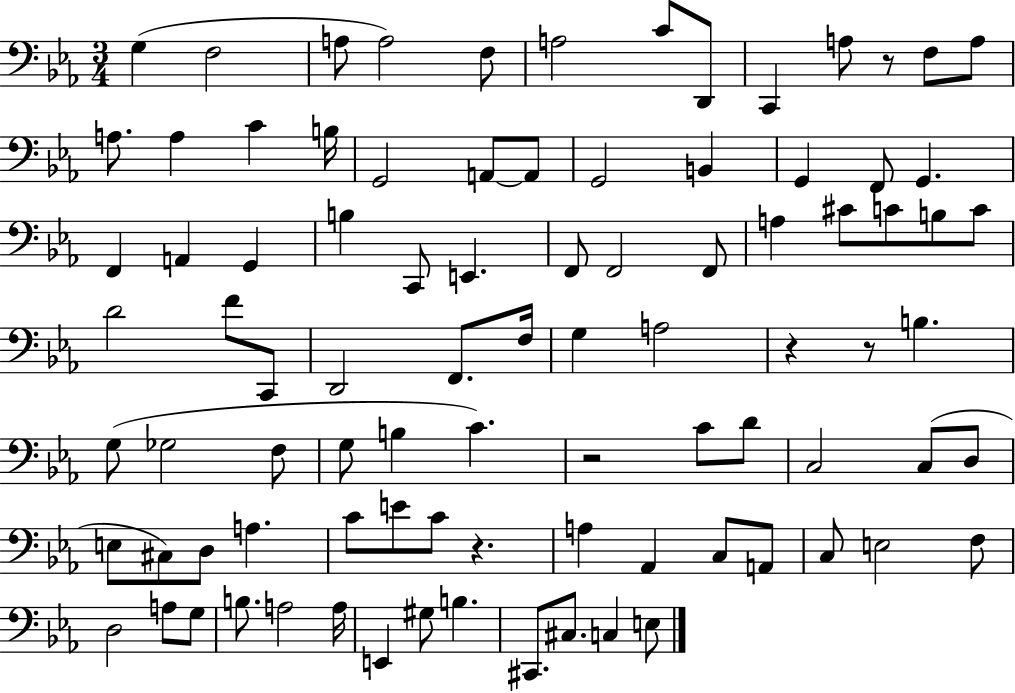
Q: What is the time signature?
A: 3/4